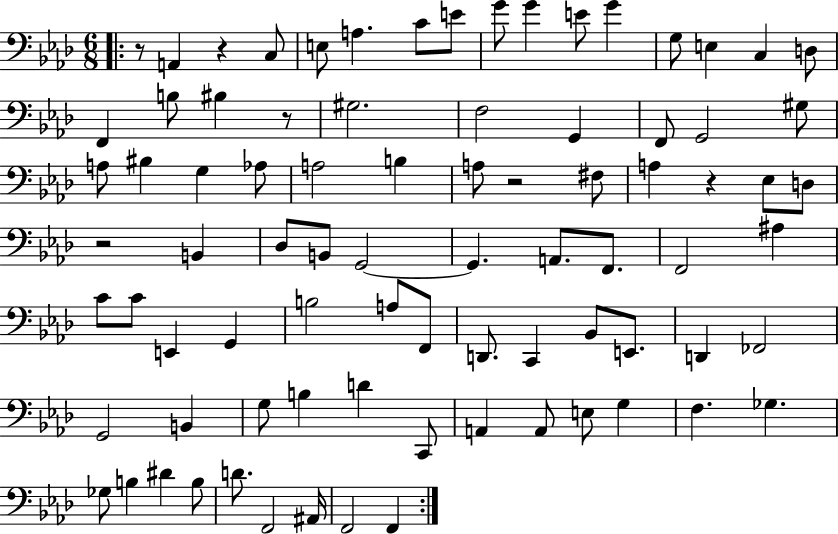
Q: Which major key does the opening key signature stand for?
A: Ab major